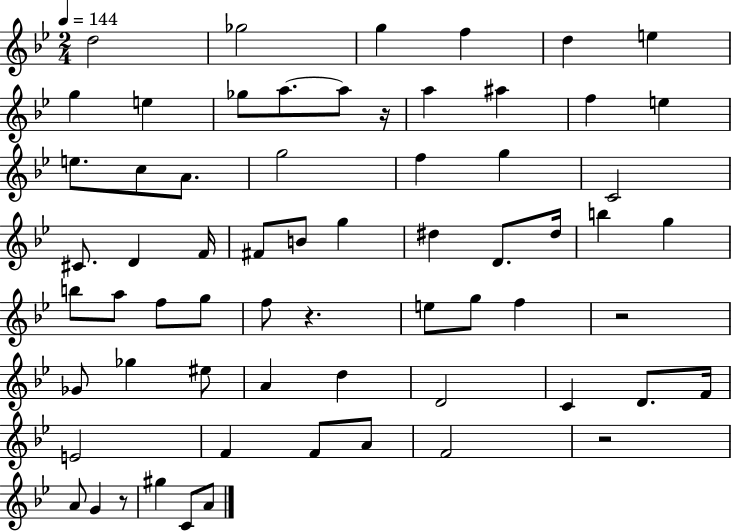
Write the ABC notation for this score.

X:1
T:
M:2/4
L:1/8
Q:1/4=144
K:Bb
d4 | _g4 | g2 f2 | d2 =e2 |
g2 =e2 | _g a3/2- a z/2 | a2 ^a2 | f2 =e2 |
=e3/2 c A3/2 | g4 | f2 g2 | C4 |
^C3/2 D2 F/2 | ^F =B g2 | ^d2 =D3/2 ^d/2 | =b2 g2 |
=b a f g | f z3 | =e g f2 | z4 |
_G _g2 ^e | A2 d2 | D4 | C2 D3/2 F/2 |
=E4 | F2 F A | F4 | z4 |
A G2 z | ^g2 C A |]